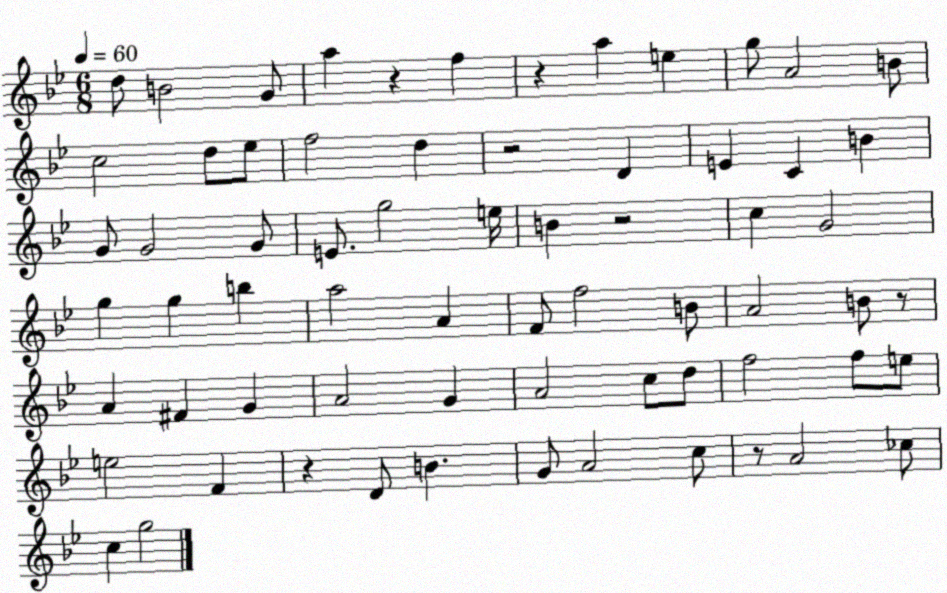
X:1
T:
M:6/8
L:1/8
Q:1/4=60
K:Bb
d =B4 G | a2 z2 f2 | z2 a2 =e2 | g A4 =B |
c4 d e | f4 d2 | z4 D2 | =E2 C2 =B2 |
G G4 G | =E3/2 g4 =e/2 | =B2 z4 | c2 G4 |
g2 g2 =b2 | a4 A2 | F f4 =B | A4 =B z |
A2 ^F2 G2 | A4 G2 | A4 c d | f4 f =e |
=e4 F2 | z2 D =B3 | G A4 c | z A4 _c |
c2 g4 |]